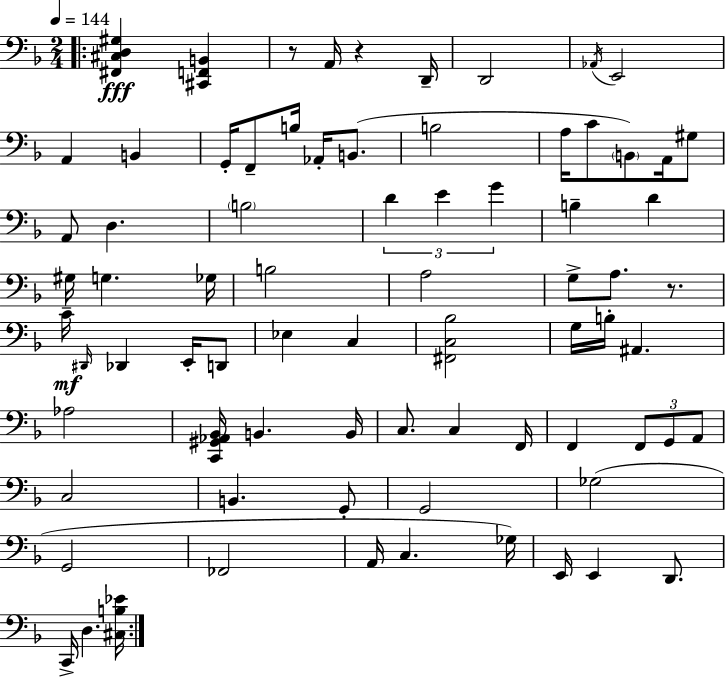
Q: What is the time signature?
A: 2/4